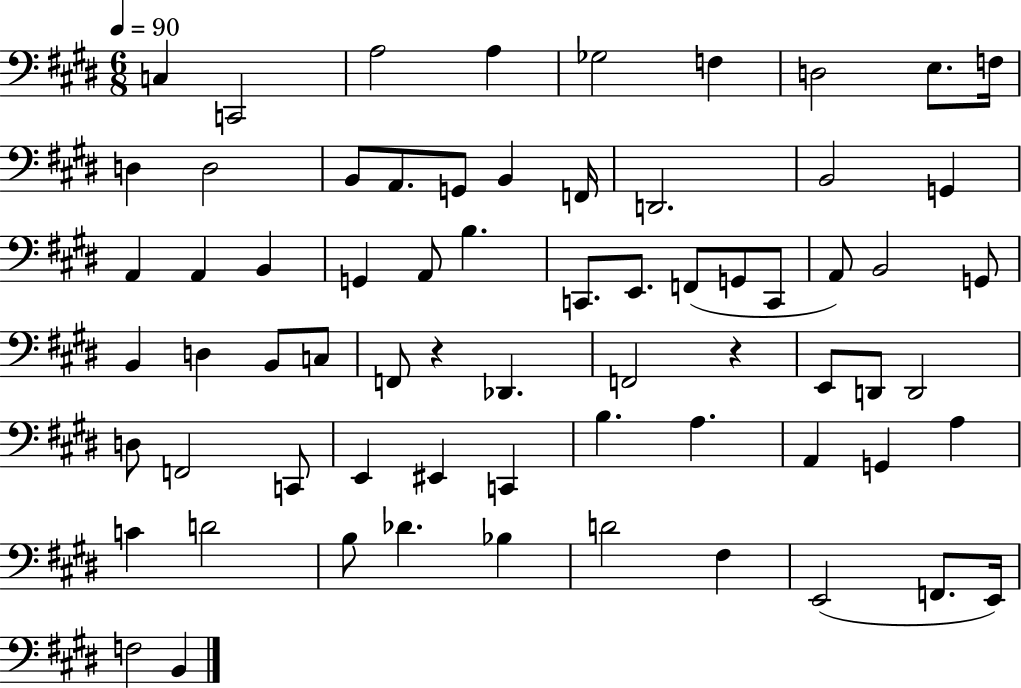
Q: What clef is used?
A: bass